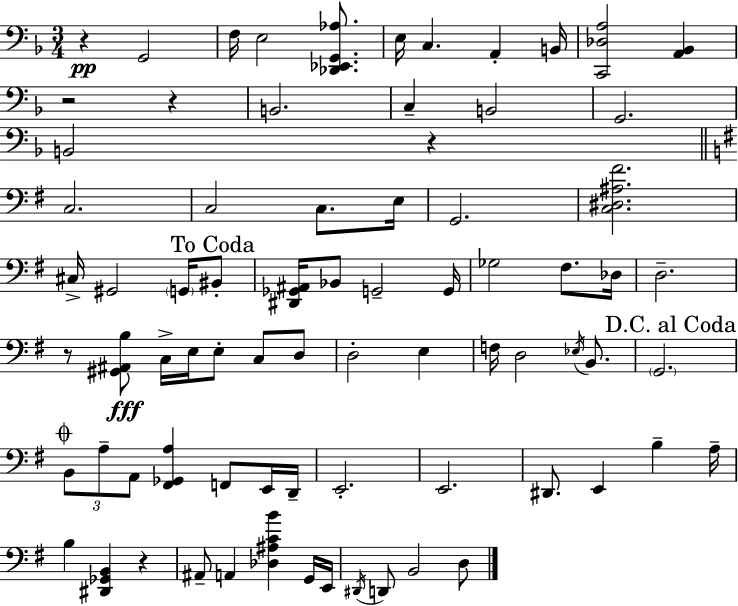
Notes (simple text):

R/q G2/h F3/s E3/h [Db2,Eb2,G2,Ab3]/e. E3/s C3/q. A2/q B2/s [C2,Db3,A3]/h [A2,Bb2]/q R/h R/q B2/h. C3/q B2/h G2/h. B2/h R/q C3/h. C3/h C3/e. E3/s G2/h. [C3,D#3,A#3,F#4]/h. C#3/s G#2/h G2/s B#2/e [D#2,Gb2,A#2]/s Bb2/e G2/h G2/s Gb3/h F#3/e. Db3/s D3/h. R/e [G#2,A#2,B3]/e C3/s E3/s E3/e C3/e D3/e D3/h E3/q F3/s D3/h {Eb3/s} B2/e. G2/h. 3(B2/e A3/e A2/e) [F#2,Gb2,A3]/q F2/e E2/s D2/s E2/h. E2/h. D#2/e. E2/q B3/q A3/s B3/q [D#2,Gb2,B2]/q R/q A#2/e A2/q [Db3,A#3,C4,B4]/q G2/s E2/s {D#2/s} D2/e B2/h D3/e